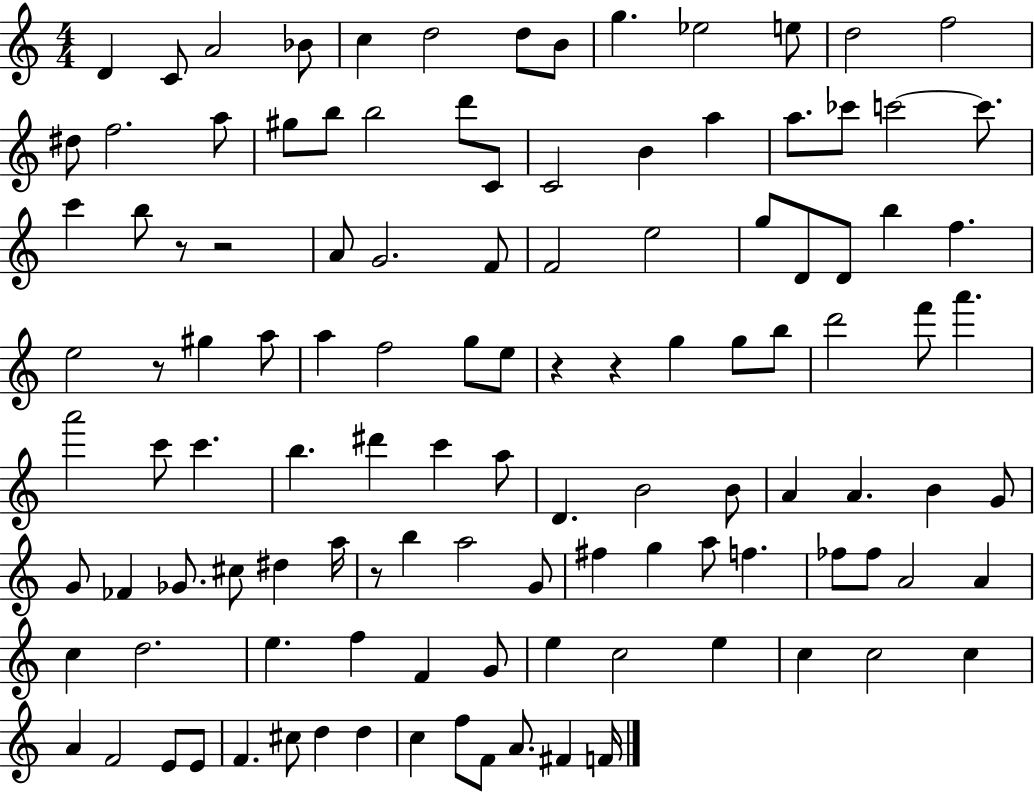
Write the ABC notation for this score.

X:1
T:
M:4/4
L:1/8
K:C
D2 C A4 _B | c2 d4 d B | g3 _e4 =e | d4 f4 |
^d f6 a | ^g b b4 d' C | C4 B2 a2 | a3/2 _c' =c'4- =c'3/2 |
c'2 b z z4 | A G6 F | F4 e4 | g D D b2 f3 |
e4 z ^g2 a | a2 f4 g e | z2 z2 g2 g b | d'4 f' a'3 |
a'4 c' c'3 | b3 ^d'2 c'2 a | D3 B4 B | A2 A3 B2 G |
G _F2 _G3/2 ^c ^d2 a/2 | z b2 a4 G | ^f2 g2 a =f3 | _f _f A4 A2 |
c2 d6 | e3 f2 F2 G | e2 c4 e2 | c2 c4 c2 |
A2 F4 E E | F3 ^c d2 d2 | c2 f F A3/2 ^F2 =F/2 |]